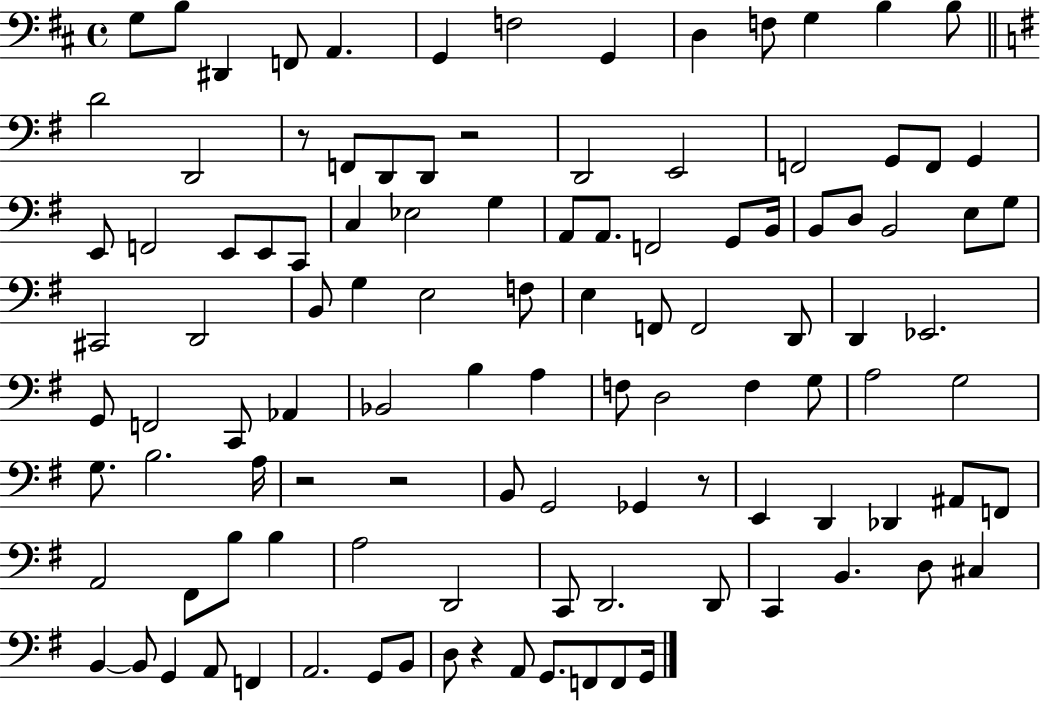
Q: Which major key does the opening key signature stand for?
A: D major